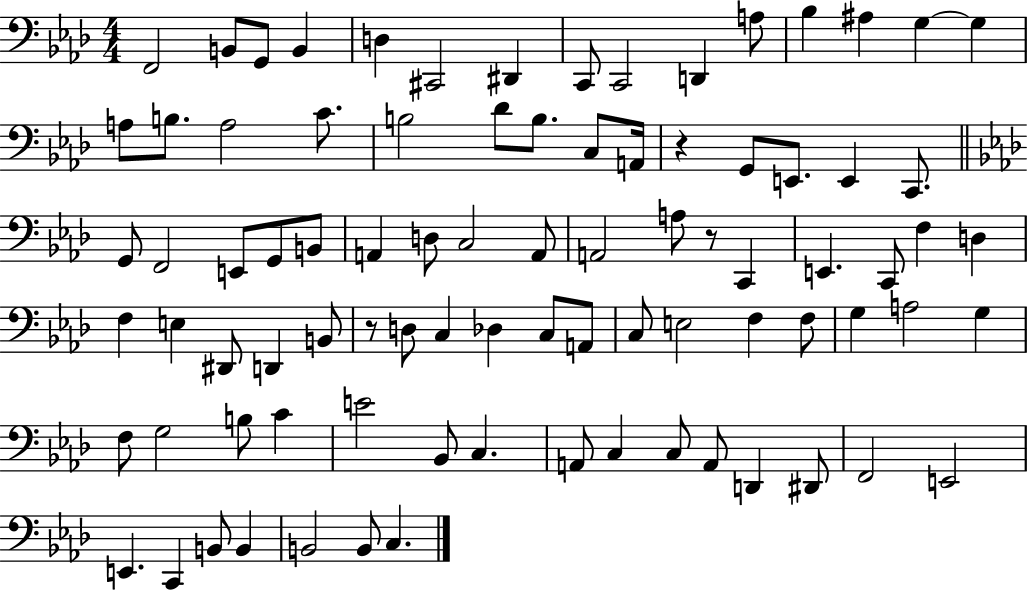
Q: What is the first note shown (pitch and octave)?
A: F2